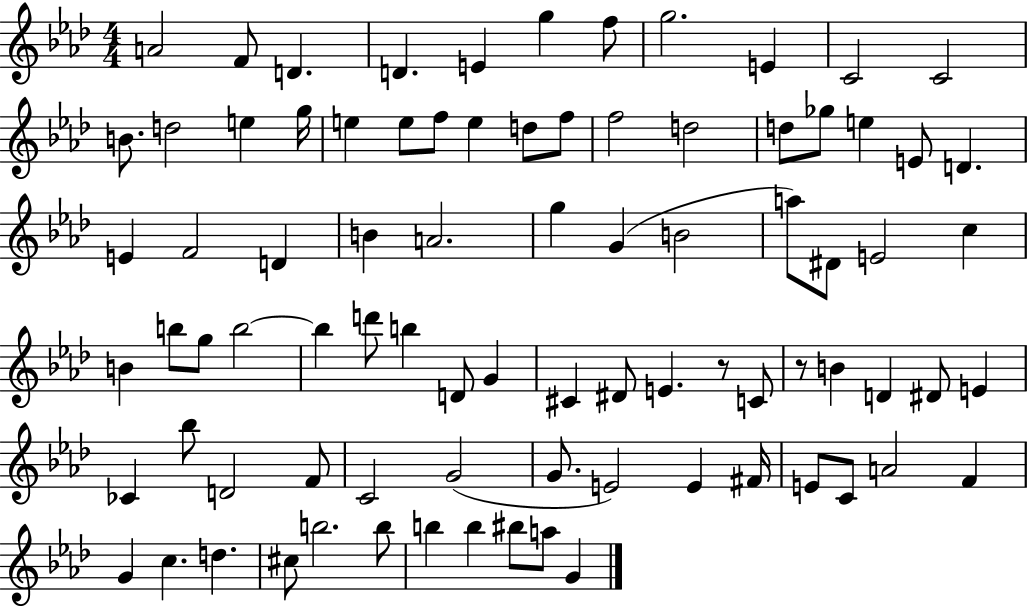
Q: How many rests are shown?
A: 2